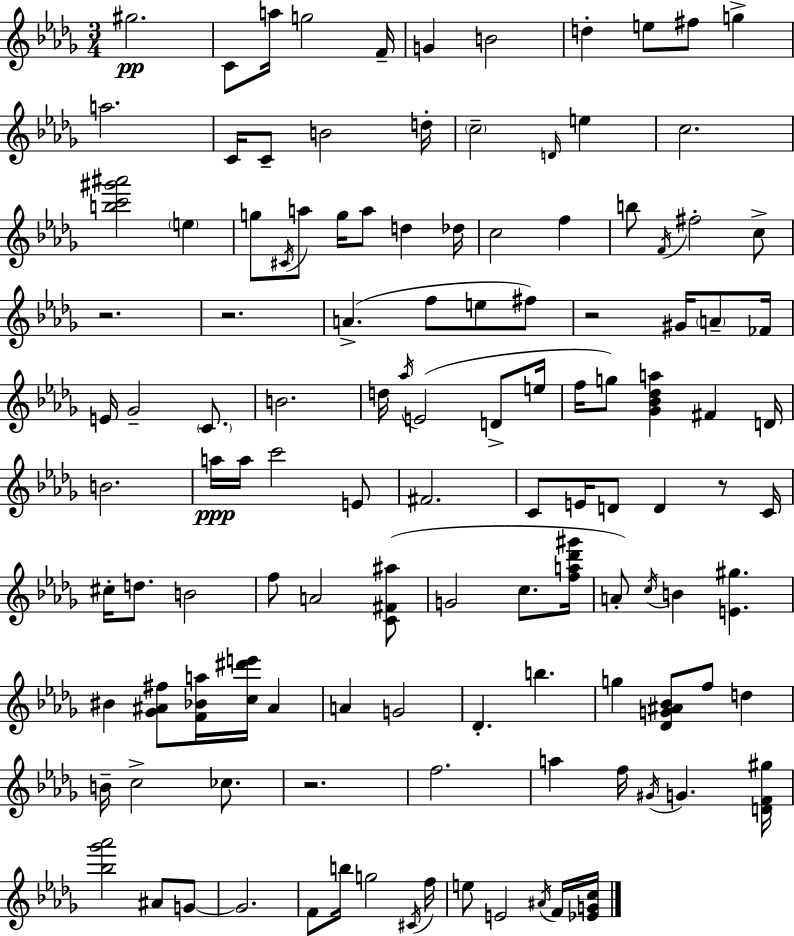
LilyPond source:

{
  \clef treble
  \numericTimeSignature
  \time 3/4
  \key bes \minor
  gis''2.\pp | c'8 a''16 g''2 f'16-- | g'4 b'2 | d''4-. e''8 fis''8 g''4-> | \break a''2. | c'16 c'8-- b'2 d''16-. | \parenthesize c''2-- \grace { d'16 } e''4 | c''2. | \break <b'' c''' gis''' ais'''>2 \parenthesize e''4 | g''8 \acciaccatura { cis'16 } a''8 g''16 a''8 d''4 des''16 | c''2 f''4 | b''8 \acciaccatura { f'16 } fis''2-. c''8-> | \break r2. | r2. | a'4.->( f''8 e''8 fis''8) | r2 gis'16 \parenthesize a'8-- fes'16 | \break e'16 ges'2-- \parenthesize c'8. | b'2. | d''16 \acciaccatura { aes''16 }( e'2 d'8-> e''16 | f''16 g''8) <ges' bes' des'' a''>4 fis'4 d'16 | \break b'2. | a''16\ppp a''16 c'''2 e'8 | fis'2. | c'8 e'16 d'8 d'4 r8 c'16 | \break cis''16-. d''8. b'2 | f''8 a'2 <c' fis' ais''>8( | g'2 c''8. <f'' a'' des''' gis'''>16 | a'8-.) \acciaccatura { c''16 } b'4 <e' gis''>4. | \break bis'4 <ges' ais' fis''>8 <f' bes' a''>16 <c'' dis''' e'''>16 ais'4 | a'4 g'2 | des'4.-. b''4. | g''4 <des' g' ais' bes'>8 f''8 d''4 | \break b'16-- c''2-> ces''8. | r2. | f''2. | a''4 f''16 \acciaccatura { gis'16 } g'4. <d' f' gis''>16 | \break <bes'' ges''' aes'''>2 ais'8 g'8~ | g'2. | f'8 b''16 g''2 \acciaccatura { cis'16 } f''16 | e''8 e'2 \acciaccatura { ais'16 } f'16 <ees' g' c''>16 | \break \bar "|."
}